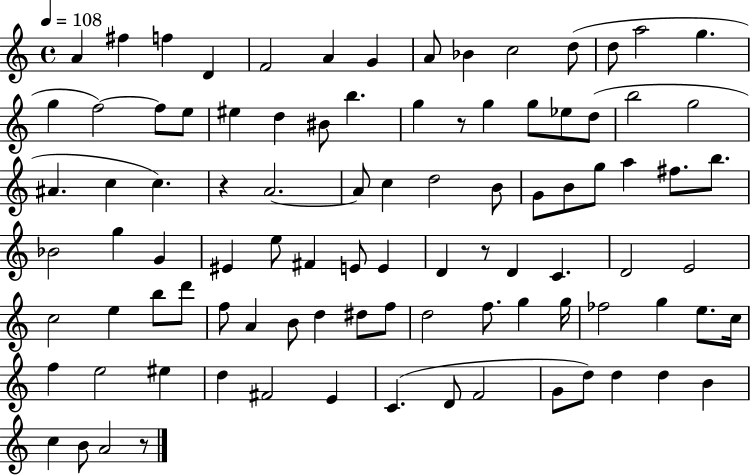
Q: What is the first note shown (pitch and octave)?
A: A4